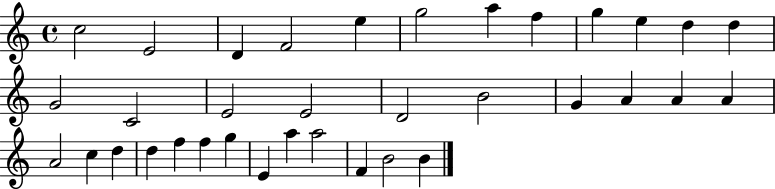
{
  \clef treble
  \time 4/4
  \defaultTimeSignature
  \key c \major
  c''2 e'2 | d'4 f'2 e''4 | g''2 a''4 f''4 | g''4 e''4 d''4 d''4 | \break g'2 c'2 | e'2 e'2 | d'2 b'2 | g'4 a'4 a'4 a'4 | \break a'2 c''4 d''4 | d''4 f''4 f''4 g''4 | e'4 a''4 a''2 | f'4 b'2 b'4 | \break \bar "|."
}